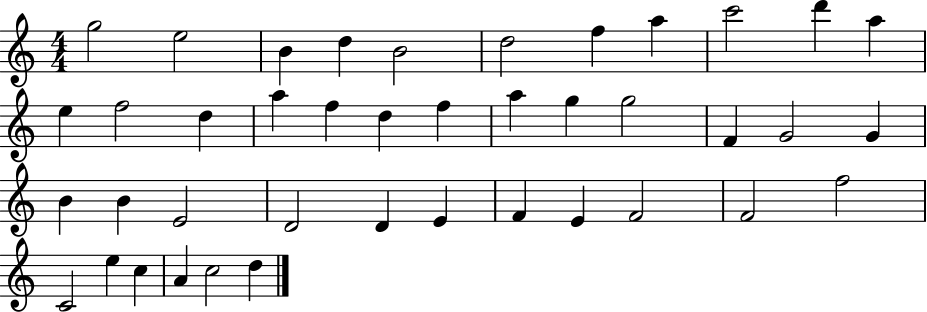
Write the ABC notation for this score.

X:1
T:
M:4/4
L:1/8
K:C
g4 e4 | B2 d2 B4 | d4 f2 a2 | c'4 d'2 a2 |
e2 f4 d2 | a2 f2 d2 f2 | a2 g2 g4 | F2 G4 G2 |
B2 B2 E4 | D4 D2 E2 | F2 E2 F4 | F4 f4 |
C4 e2 c2 | A2 c4 d2 |]